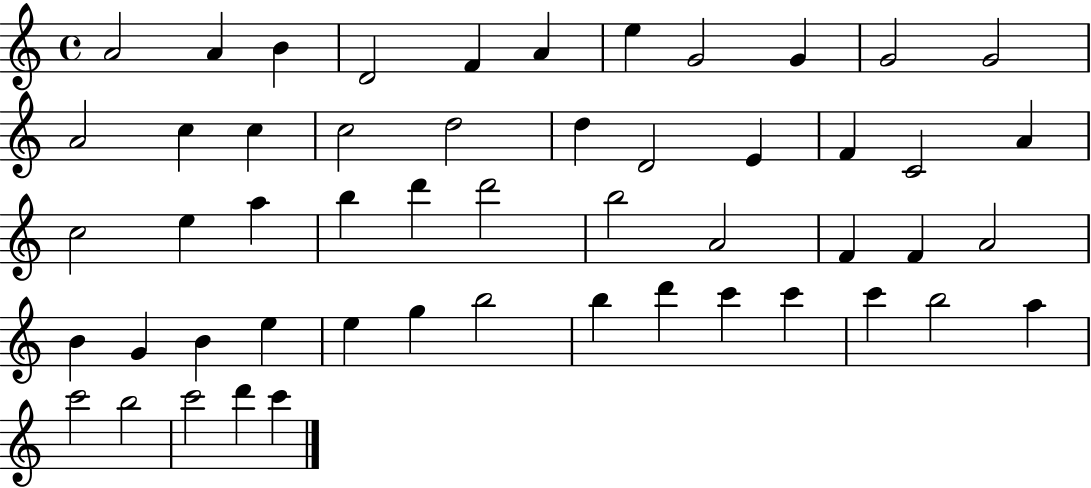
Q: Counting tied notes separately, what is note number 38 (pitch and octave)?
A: E5